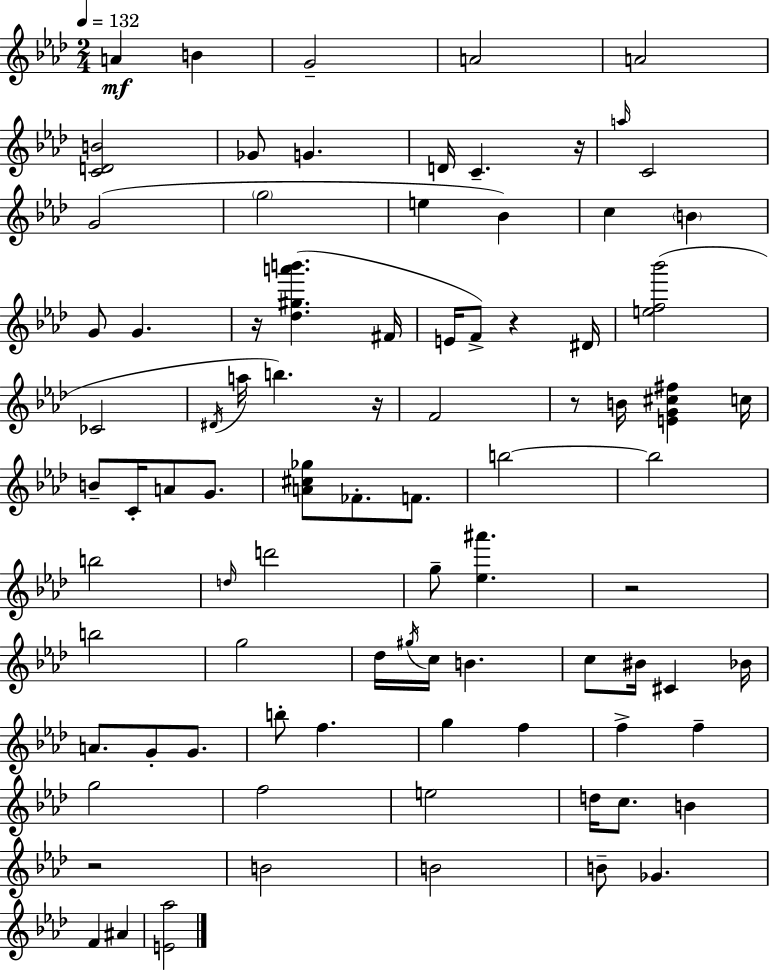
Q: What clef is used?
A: treble